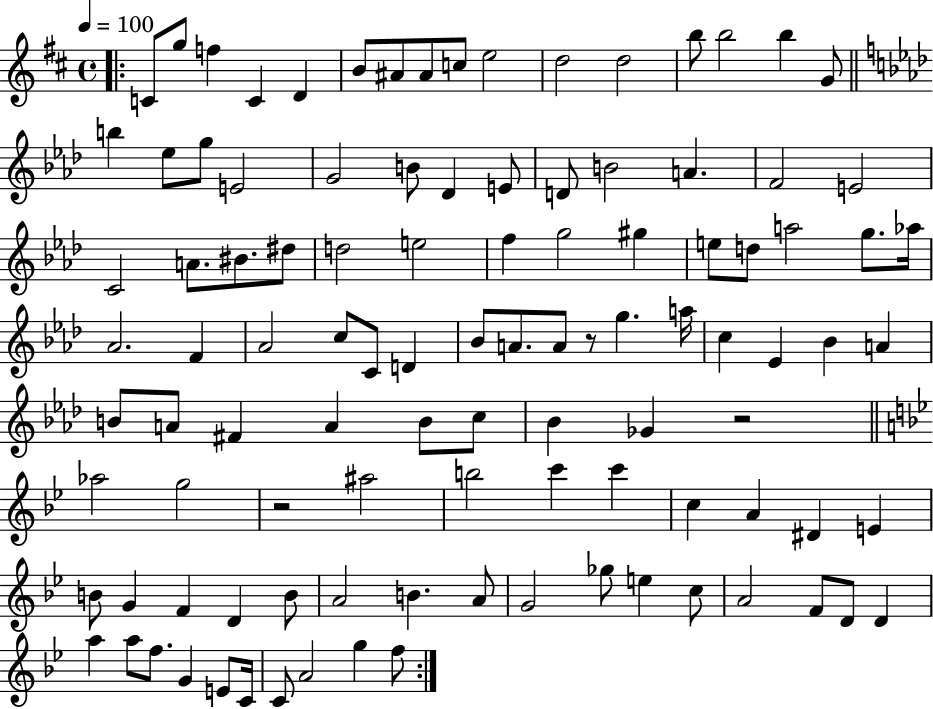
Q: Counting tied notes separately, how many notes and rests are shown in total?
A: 105